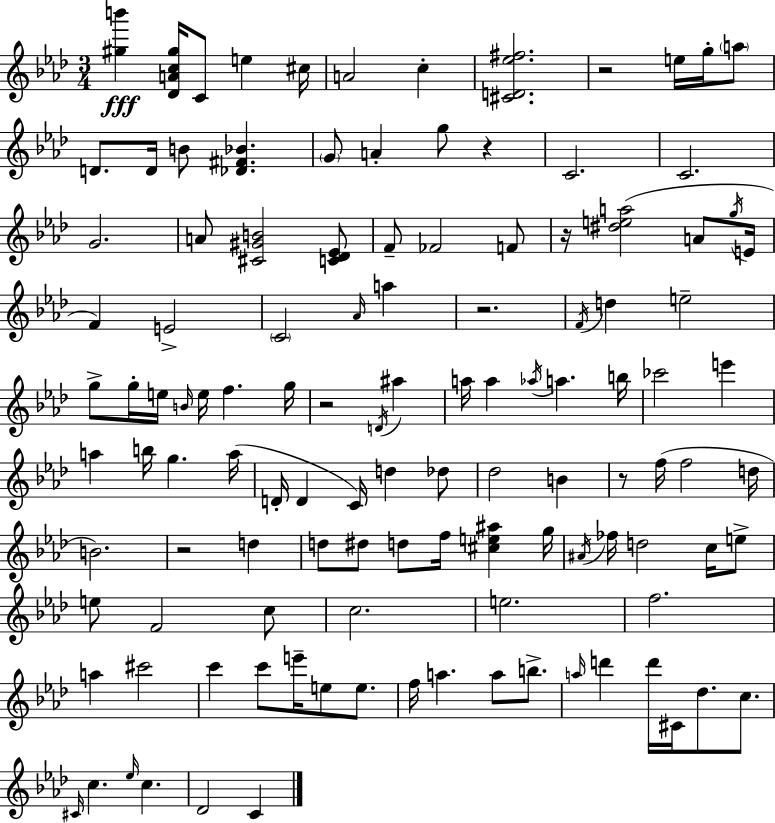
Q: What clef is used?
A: treble